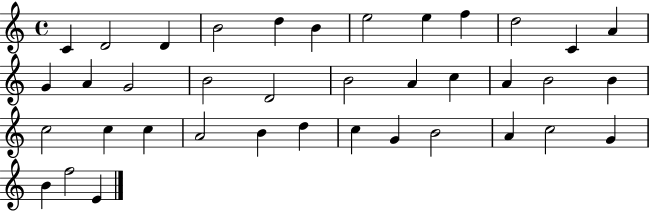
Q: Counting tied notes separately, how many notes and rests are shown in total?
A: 38